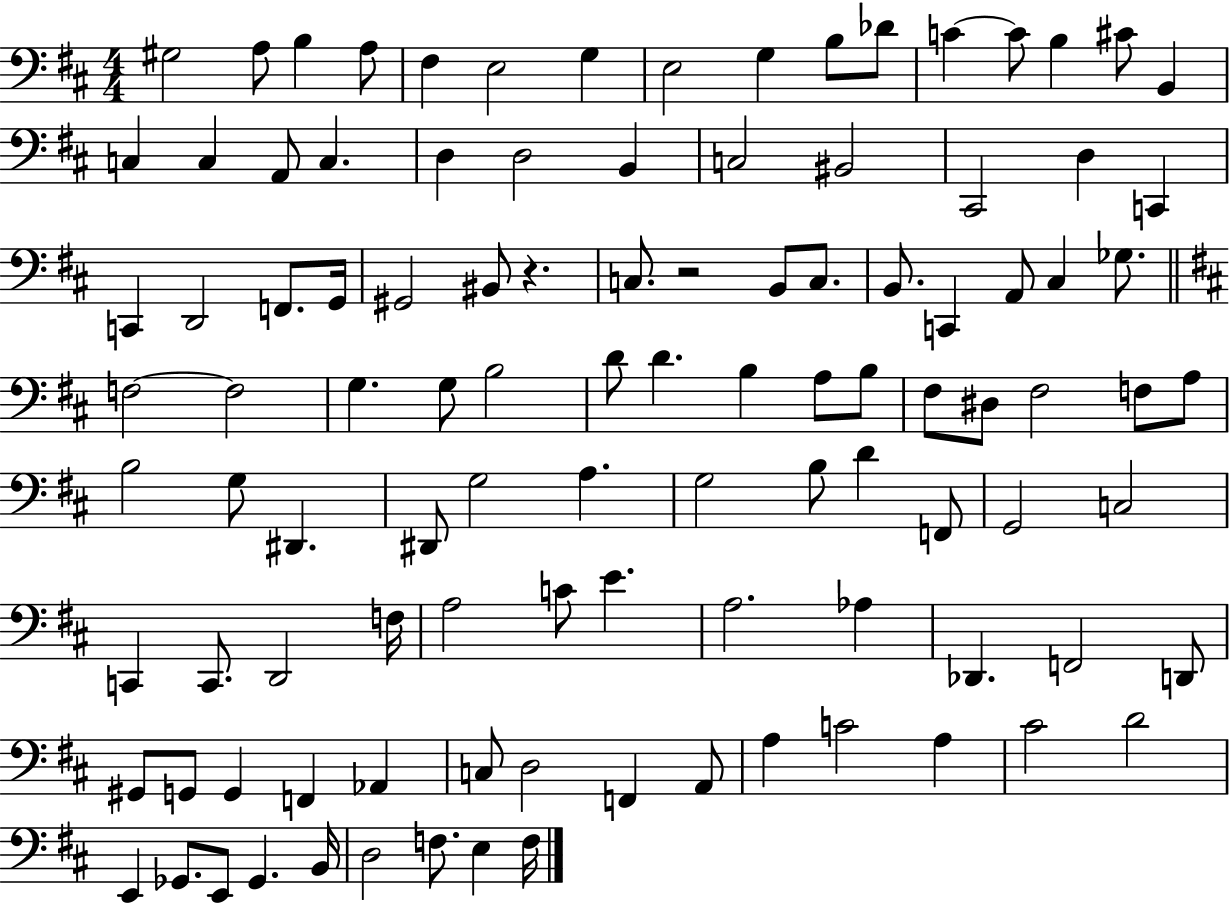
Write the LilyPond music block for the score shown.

{
  \clef bass
  \numericTimeSignature
  \time 4/4
  \key d \major
  gis2 a8 b4 a8 | fis4 e2 g4 | e2 g4 b8 des'8 | c'4~ c'8 b4 cis'8 b,4 | \break c4 c4 a,8 c4. | d4 d2 b,4 | c2 bis,2 | cis,2 d4 c,4 | \break c,4 d,2 f,8. g,16 | gis,2 bis,8 r4. | c8. r2 b,8 c8. | b,8. c,4 a,8 cis4 ges8. | \break \bar "||" \break \key d \major f2~ f2 | g4. g8 b2 | d'8 d'4. b4 a8 b8 | fis8 dis8 fis2 f8 a8 | \break b2 g8 dis,4. | dis,8 g2 a4. | g2 b8 d'4 f,8 | g,2 c2 | \break c,4 c,8. d,2 f16 | a2 c'8 e'4. | a2. aes4 | des,4. f,2 d,8 | \break gis,8 g,8 g,4 f,4 aes,4 | c8 d2 f,4 a,8 | a4 c'2 a4 | cis'2 d'2 | \break e,4 ges,8. e,8 ges,4. b,16 | d2 f8. e4 f16 | \bar "|."
}